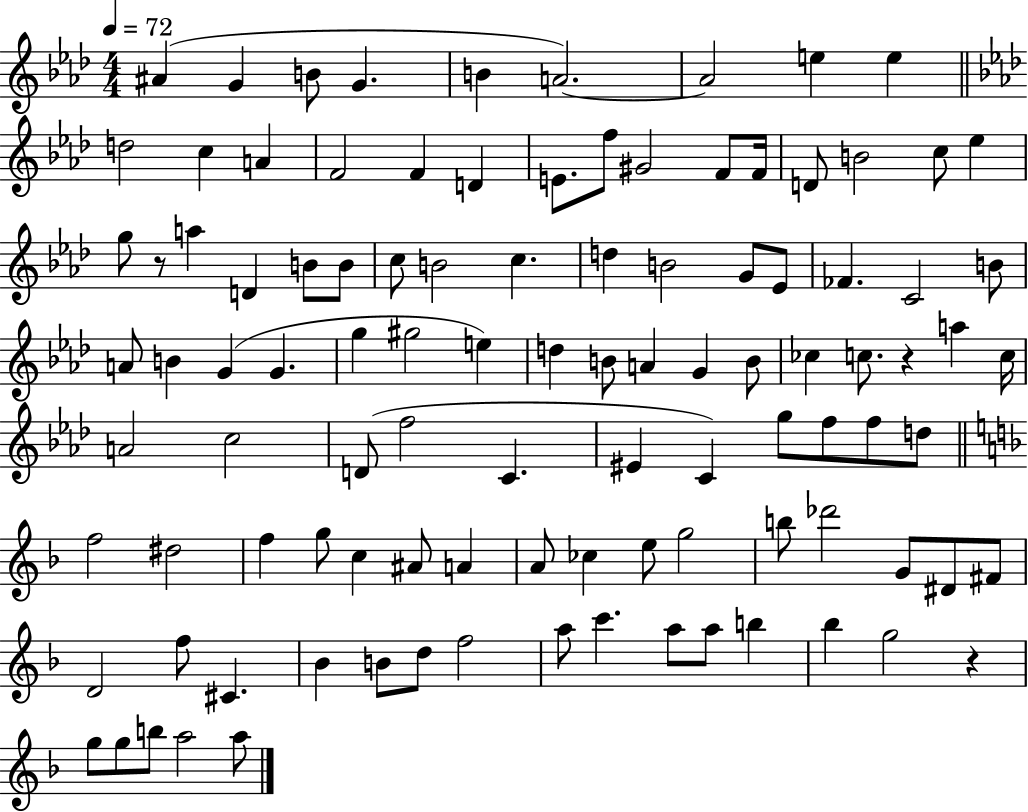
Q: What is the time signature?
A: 4/4